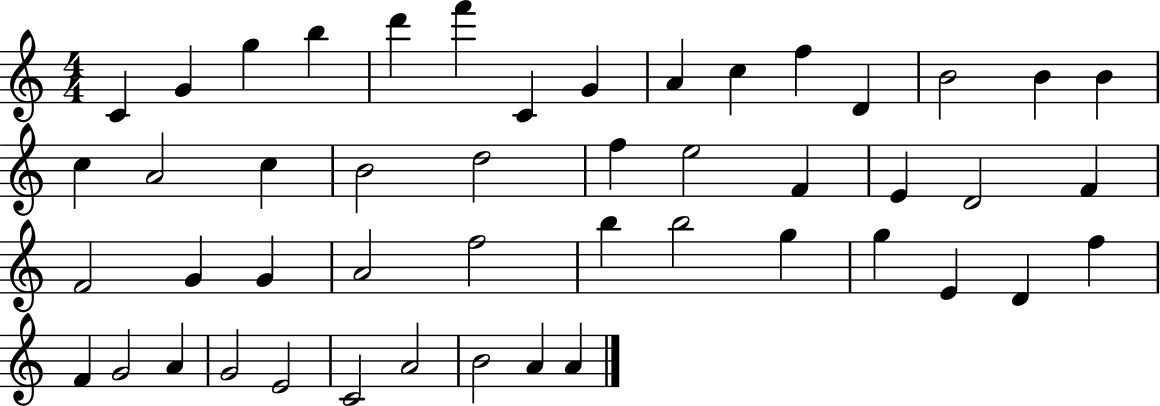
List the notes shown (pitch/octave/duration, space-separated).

C4/q G4/q G5/q B5/q D6/q F6/q C4/q G4/q A4/q C5/q F5/q D4/q B4/h B4/q B4/q C5/q A4/h C5/q B4/h D5/h F5/q E5/h F4/q E4/q D4/h F4/q F4/h G4/q G4/q A4/h F5/h B5/q B5/h G5/q G5/q E4/q D4/q F5/q F4/q G4/h A4/q G4/h E4/h C4/h A4/h B4/h A4/q A4/q